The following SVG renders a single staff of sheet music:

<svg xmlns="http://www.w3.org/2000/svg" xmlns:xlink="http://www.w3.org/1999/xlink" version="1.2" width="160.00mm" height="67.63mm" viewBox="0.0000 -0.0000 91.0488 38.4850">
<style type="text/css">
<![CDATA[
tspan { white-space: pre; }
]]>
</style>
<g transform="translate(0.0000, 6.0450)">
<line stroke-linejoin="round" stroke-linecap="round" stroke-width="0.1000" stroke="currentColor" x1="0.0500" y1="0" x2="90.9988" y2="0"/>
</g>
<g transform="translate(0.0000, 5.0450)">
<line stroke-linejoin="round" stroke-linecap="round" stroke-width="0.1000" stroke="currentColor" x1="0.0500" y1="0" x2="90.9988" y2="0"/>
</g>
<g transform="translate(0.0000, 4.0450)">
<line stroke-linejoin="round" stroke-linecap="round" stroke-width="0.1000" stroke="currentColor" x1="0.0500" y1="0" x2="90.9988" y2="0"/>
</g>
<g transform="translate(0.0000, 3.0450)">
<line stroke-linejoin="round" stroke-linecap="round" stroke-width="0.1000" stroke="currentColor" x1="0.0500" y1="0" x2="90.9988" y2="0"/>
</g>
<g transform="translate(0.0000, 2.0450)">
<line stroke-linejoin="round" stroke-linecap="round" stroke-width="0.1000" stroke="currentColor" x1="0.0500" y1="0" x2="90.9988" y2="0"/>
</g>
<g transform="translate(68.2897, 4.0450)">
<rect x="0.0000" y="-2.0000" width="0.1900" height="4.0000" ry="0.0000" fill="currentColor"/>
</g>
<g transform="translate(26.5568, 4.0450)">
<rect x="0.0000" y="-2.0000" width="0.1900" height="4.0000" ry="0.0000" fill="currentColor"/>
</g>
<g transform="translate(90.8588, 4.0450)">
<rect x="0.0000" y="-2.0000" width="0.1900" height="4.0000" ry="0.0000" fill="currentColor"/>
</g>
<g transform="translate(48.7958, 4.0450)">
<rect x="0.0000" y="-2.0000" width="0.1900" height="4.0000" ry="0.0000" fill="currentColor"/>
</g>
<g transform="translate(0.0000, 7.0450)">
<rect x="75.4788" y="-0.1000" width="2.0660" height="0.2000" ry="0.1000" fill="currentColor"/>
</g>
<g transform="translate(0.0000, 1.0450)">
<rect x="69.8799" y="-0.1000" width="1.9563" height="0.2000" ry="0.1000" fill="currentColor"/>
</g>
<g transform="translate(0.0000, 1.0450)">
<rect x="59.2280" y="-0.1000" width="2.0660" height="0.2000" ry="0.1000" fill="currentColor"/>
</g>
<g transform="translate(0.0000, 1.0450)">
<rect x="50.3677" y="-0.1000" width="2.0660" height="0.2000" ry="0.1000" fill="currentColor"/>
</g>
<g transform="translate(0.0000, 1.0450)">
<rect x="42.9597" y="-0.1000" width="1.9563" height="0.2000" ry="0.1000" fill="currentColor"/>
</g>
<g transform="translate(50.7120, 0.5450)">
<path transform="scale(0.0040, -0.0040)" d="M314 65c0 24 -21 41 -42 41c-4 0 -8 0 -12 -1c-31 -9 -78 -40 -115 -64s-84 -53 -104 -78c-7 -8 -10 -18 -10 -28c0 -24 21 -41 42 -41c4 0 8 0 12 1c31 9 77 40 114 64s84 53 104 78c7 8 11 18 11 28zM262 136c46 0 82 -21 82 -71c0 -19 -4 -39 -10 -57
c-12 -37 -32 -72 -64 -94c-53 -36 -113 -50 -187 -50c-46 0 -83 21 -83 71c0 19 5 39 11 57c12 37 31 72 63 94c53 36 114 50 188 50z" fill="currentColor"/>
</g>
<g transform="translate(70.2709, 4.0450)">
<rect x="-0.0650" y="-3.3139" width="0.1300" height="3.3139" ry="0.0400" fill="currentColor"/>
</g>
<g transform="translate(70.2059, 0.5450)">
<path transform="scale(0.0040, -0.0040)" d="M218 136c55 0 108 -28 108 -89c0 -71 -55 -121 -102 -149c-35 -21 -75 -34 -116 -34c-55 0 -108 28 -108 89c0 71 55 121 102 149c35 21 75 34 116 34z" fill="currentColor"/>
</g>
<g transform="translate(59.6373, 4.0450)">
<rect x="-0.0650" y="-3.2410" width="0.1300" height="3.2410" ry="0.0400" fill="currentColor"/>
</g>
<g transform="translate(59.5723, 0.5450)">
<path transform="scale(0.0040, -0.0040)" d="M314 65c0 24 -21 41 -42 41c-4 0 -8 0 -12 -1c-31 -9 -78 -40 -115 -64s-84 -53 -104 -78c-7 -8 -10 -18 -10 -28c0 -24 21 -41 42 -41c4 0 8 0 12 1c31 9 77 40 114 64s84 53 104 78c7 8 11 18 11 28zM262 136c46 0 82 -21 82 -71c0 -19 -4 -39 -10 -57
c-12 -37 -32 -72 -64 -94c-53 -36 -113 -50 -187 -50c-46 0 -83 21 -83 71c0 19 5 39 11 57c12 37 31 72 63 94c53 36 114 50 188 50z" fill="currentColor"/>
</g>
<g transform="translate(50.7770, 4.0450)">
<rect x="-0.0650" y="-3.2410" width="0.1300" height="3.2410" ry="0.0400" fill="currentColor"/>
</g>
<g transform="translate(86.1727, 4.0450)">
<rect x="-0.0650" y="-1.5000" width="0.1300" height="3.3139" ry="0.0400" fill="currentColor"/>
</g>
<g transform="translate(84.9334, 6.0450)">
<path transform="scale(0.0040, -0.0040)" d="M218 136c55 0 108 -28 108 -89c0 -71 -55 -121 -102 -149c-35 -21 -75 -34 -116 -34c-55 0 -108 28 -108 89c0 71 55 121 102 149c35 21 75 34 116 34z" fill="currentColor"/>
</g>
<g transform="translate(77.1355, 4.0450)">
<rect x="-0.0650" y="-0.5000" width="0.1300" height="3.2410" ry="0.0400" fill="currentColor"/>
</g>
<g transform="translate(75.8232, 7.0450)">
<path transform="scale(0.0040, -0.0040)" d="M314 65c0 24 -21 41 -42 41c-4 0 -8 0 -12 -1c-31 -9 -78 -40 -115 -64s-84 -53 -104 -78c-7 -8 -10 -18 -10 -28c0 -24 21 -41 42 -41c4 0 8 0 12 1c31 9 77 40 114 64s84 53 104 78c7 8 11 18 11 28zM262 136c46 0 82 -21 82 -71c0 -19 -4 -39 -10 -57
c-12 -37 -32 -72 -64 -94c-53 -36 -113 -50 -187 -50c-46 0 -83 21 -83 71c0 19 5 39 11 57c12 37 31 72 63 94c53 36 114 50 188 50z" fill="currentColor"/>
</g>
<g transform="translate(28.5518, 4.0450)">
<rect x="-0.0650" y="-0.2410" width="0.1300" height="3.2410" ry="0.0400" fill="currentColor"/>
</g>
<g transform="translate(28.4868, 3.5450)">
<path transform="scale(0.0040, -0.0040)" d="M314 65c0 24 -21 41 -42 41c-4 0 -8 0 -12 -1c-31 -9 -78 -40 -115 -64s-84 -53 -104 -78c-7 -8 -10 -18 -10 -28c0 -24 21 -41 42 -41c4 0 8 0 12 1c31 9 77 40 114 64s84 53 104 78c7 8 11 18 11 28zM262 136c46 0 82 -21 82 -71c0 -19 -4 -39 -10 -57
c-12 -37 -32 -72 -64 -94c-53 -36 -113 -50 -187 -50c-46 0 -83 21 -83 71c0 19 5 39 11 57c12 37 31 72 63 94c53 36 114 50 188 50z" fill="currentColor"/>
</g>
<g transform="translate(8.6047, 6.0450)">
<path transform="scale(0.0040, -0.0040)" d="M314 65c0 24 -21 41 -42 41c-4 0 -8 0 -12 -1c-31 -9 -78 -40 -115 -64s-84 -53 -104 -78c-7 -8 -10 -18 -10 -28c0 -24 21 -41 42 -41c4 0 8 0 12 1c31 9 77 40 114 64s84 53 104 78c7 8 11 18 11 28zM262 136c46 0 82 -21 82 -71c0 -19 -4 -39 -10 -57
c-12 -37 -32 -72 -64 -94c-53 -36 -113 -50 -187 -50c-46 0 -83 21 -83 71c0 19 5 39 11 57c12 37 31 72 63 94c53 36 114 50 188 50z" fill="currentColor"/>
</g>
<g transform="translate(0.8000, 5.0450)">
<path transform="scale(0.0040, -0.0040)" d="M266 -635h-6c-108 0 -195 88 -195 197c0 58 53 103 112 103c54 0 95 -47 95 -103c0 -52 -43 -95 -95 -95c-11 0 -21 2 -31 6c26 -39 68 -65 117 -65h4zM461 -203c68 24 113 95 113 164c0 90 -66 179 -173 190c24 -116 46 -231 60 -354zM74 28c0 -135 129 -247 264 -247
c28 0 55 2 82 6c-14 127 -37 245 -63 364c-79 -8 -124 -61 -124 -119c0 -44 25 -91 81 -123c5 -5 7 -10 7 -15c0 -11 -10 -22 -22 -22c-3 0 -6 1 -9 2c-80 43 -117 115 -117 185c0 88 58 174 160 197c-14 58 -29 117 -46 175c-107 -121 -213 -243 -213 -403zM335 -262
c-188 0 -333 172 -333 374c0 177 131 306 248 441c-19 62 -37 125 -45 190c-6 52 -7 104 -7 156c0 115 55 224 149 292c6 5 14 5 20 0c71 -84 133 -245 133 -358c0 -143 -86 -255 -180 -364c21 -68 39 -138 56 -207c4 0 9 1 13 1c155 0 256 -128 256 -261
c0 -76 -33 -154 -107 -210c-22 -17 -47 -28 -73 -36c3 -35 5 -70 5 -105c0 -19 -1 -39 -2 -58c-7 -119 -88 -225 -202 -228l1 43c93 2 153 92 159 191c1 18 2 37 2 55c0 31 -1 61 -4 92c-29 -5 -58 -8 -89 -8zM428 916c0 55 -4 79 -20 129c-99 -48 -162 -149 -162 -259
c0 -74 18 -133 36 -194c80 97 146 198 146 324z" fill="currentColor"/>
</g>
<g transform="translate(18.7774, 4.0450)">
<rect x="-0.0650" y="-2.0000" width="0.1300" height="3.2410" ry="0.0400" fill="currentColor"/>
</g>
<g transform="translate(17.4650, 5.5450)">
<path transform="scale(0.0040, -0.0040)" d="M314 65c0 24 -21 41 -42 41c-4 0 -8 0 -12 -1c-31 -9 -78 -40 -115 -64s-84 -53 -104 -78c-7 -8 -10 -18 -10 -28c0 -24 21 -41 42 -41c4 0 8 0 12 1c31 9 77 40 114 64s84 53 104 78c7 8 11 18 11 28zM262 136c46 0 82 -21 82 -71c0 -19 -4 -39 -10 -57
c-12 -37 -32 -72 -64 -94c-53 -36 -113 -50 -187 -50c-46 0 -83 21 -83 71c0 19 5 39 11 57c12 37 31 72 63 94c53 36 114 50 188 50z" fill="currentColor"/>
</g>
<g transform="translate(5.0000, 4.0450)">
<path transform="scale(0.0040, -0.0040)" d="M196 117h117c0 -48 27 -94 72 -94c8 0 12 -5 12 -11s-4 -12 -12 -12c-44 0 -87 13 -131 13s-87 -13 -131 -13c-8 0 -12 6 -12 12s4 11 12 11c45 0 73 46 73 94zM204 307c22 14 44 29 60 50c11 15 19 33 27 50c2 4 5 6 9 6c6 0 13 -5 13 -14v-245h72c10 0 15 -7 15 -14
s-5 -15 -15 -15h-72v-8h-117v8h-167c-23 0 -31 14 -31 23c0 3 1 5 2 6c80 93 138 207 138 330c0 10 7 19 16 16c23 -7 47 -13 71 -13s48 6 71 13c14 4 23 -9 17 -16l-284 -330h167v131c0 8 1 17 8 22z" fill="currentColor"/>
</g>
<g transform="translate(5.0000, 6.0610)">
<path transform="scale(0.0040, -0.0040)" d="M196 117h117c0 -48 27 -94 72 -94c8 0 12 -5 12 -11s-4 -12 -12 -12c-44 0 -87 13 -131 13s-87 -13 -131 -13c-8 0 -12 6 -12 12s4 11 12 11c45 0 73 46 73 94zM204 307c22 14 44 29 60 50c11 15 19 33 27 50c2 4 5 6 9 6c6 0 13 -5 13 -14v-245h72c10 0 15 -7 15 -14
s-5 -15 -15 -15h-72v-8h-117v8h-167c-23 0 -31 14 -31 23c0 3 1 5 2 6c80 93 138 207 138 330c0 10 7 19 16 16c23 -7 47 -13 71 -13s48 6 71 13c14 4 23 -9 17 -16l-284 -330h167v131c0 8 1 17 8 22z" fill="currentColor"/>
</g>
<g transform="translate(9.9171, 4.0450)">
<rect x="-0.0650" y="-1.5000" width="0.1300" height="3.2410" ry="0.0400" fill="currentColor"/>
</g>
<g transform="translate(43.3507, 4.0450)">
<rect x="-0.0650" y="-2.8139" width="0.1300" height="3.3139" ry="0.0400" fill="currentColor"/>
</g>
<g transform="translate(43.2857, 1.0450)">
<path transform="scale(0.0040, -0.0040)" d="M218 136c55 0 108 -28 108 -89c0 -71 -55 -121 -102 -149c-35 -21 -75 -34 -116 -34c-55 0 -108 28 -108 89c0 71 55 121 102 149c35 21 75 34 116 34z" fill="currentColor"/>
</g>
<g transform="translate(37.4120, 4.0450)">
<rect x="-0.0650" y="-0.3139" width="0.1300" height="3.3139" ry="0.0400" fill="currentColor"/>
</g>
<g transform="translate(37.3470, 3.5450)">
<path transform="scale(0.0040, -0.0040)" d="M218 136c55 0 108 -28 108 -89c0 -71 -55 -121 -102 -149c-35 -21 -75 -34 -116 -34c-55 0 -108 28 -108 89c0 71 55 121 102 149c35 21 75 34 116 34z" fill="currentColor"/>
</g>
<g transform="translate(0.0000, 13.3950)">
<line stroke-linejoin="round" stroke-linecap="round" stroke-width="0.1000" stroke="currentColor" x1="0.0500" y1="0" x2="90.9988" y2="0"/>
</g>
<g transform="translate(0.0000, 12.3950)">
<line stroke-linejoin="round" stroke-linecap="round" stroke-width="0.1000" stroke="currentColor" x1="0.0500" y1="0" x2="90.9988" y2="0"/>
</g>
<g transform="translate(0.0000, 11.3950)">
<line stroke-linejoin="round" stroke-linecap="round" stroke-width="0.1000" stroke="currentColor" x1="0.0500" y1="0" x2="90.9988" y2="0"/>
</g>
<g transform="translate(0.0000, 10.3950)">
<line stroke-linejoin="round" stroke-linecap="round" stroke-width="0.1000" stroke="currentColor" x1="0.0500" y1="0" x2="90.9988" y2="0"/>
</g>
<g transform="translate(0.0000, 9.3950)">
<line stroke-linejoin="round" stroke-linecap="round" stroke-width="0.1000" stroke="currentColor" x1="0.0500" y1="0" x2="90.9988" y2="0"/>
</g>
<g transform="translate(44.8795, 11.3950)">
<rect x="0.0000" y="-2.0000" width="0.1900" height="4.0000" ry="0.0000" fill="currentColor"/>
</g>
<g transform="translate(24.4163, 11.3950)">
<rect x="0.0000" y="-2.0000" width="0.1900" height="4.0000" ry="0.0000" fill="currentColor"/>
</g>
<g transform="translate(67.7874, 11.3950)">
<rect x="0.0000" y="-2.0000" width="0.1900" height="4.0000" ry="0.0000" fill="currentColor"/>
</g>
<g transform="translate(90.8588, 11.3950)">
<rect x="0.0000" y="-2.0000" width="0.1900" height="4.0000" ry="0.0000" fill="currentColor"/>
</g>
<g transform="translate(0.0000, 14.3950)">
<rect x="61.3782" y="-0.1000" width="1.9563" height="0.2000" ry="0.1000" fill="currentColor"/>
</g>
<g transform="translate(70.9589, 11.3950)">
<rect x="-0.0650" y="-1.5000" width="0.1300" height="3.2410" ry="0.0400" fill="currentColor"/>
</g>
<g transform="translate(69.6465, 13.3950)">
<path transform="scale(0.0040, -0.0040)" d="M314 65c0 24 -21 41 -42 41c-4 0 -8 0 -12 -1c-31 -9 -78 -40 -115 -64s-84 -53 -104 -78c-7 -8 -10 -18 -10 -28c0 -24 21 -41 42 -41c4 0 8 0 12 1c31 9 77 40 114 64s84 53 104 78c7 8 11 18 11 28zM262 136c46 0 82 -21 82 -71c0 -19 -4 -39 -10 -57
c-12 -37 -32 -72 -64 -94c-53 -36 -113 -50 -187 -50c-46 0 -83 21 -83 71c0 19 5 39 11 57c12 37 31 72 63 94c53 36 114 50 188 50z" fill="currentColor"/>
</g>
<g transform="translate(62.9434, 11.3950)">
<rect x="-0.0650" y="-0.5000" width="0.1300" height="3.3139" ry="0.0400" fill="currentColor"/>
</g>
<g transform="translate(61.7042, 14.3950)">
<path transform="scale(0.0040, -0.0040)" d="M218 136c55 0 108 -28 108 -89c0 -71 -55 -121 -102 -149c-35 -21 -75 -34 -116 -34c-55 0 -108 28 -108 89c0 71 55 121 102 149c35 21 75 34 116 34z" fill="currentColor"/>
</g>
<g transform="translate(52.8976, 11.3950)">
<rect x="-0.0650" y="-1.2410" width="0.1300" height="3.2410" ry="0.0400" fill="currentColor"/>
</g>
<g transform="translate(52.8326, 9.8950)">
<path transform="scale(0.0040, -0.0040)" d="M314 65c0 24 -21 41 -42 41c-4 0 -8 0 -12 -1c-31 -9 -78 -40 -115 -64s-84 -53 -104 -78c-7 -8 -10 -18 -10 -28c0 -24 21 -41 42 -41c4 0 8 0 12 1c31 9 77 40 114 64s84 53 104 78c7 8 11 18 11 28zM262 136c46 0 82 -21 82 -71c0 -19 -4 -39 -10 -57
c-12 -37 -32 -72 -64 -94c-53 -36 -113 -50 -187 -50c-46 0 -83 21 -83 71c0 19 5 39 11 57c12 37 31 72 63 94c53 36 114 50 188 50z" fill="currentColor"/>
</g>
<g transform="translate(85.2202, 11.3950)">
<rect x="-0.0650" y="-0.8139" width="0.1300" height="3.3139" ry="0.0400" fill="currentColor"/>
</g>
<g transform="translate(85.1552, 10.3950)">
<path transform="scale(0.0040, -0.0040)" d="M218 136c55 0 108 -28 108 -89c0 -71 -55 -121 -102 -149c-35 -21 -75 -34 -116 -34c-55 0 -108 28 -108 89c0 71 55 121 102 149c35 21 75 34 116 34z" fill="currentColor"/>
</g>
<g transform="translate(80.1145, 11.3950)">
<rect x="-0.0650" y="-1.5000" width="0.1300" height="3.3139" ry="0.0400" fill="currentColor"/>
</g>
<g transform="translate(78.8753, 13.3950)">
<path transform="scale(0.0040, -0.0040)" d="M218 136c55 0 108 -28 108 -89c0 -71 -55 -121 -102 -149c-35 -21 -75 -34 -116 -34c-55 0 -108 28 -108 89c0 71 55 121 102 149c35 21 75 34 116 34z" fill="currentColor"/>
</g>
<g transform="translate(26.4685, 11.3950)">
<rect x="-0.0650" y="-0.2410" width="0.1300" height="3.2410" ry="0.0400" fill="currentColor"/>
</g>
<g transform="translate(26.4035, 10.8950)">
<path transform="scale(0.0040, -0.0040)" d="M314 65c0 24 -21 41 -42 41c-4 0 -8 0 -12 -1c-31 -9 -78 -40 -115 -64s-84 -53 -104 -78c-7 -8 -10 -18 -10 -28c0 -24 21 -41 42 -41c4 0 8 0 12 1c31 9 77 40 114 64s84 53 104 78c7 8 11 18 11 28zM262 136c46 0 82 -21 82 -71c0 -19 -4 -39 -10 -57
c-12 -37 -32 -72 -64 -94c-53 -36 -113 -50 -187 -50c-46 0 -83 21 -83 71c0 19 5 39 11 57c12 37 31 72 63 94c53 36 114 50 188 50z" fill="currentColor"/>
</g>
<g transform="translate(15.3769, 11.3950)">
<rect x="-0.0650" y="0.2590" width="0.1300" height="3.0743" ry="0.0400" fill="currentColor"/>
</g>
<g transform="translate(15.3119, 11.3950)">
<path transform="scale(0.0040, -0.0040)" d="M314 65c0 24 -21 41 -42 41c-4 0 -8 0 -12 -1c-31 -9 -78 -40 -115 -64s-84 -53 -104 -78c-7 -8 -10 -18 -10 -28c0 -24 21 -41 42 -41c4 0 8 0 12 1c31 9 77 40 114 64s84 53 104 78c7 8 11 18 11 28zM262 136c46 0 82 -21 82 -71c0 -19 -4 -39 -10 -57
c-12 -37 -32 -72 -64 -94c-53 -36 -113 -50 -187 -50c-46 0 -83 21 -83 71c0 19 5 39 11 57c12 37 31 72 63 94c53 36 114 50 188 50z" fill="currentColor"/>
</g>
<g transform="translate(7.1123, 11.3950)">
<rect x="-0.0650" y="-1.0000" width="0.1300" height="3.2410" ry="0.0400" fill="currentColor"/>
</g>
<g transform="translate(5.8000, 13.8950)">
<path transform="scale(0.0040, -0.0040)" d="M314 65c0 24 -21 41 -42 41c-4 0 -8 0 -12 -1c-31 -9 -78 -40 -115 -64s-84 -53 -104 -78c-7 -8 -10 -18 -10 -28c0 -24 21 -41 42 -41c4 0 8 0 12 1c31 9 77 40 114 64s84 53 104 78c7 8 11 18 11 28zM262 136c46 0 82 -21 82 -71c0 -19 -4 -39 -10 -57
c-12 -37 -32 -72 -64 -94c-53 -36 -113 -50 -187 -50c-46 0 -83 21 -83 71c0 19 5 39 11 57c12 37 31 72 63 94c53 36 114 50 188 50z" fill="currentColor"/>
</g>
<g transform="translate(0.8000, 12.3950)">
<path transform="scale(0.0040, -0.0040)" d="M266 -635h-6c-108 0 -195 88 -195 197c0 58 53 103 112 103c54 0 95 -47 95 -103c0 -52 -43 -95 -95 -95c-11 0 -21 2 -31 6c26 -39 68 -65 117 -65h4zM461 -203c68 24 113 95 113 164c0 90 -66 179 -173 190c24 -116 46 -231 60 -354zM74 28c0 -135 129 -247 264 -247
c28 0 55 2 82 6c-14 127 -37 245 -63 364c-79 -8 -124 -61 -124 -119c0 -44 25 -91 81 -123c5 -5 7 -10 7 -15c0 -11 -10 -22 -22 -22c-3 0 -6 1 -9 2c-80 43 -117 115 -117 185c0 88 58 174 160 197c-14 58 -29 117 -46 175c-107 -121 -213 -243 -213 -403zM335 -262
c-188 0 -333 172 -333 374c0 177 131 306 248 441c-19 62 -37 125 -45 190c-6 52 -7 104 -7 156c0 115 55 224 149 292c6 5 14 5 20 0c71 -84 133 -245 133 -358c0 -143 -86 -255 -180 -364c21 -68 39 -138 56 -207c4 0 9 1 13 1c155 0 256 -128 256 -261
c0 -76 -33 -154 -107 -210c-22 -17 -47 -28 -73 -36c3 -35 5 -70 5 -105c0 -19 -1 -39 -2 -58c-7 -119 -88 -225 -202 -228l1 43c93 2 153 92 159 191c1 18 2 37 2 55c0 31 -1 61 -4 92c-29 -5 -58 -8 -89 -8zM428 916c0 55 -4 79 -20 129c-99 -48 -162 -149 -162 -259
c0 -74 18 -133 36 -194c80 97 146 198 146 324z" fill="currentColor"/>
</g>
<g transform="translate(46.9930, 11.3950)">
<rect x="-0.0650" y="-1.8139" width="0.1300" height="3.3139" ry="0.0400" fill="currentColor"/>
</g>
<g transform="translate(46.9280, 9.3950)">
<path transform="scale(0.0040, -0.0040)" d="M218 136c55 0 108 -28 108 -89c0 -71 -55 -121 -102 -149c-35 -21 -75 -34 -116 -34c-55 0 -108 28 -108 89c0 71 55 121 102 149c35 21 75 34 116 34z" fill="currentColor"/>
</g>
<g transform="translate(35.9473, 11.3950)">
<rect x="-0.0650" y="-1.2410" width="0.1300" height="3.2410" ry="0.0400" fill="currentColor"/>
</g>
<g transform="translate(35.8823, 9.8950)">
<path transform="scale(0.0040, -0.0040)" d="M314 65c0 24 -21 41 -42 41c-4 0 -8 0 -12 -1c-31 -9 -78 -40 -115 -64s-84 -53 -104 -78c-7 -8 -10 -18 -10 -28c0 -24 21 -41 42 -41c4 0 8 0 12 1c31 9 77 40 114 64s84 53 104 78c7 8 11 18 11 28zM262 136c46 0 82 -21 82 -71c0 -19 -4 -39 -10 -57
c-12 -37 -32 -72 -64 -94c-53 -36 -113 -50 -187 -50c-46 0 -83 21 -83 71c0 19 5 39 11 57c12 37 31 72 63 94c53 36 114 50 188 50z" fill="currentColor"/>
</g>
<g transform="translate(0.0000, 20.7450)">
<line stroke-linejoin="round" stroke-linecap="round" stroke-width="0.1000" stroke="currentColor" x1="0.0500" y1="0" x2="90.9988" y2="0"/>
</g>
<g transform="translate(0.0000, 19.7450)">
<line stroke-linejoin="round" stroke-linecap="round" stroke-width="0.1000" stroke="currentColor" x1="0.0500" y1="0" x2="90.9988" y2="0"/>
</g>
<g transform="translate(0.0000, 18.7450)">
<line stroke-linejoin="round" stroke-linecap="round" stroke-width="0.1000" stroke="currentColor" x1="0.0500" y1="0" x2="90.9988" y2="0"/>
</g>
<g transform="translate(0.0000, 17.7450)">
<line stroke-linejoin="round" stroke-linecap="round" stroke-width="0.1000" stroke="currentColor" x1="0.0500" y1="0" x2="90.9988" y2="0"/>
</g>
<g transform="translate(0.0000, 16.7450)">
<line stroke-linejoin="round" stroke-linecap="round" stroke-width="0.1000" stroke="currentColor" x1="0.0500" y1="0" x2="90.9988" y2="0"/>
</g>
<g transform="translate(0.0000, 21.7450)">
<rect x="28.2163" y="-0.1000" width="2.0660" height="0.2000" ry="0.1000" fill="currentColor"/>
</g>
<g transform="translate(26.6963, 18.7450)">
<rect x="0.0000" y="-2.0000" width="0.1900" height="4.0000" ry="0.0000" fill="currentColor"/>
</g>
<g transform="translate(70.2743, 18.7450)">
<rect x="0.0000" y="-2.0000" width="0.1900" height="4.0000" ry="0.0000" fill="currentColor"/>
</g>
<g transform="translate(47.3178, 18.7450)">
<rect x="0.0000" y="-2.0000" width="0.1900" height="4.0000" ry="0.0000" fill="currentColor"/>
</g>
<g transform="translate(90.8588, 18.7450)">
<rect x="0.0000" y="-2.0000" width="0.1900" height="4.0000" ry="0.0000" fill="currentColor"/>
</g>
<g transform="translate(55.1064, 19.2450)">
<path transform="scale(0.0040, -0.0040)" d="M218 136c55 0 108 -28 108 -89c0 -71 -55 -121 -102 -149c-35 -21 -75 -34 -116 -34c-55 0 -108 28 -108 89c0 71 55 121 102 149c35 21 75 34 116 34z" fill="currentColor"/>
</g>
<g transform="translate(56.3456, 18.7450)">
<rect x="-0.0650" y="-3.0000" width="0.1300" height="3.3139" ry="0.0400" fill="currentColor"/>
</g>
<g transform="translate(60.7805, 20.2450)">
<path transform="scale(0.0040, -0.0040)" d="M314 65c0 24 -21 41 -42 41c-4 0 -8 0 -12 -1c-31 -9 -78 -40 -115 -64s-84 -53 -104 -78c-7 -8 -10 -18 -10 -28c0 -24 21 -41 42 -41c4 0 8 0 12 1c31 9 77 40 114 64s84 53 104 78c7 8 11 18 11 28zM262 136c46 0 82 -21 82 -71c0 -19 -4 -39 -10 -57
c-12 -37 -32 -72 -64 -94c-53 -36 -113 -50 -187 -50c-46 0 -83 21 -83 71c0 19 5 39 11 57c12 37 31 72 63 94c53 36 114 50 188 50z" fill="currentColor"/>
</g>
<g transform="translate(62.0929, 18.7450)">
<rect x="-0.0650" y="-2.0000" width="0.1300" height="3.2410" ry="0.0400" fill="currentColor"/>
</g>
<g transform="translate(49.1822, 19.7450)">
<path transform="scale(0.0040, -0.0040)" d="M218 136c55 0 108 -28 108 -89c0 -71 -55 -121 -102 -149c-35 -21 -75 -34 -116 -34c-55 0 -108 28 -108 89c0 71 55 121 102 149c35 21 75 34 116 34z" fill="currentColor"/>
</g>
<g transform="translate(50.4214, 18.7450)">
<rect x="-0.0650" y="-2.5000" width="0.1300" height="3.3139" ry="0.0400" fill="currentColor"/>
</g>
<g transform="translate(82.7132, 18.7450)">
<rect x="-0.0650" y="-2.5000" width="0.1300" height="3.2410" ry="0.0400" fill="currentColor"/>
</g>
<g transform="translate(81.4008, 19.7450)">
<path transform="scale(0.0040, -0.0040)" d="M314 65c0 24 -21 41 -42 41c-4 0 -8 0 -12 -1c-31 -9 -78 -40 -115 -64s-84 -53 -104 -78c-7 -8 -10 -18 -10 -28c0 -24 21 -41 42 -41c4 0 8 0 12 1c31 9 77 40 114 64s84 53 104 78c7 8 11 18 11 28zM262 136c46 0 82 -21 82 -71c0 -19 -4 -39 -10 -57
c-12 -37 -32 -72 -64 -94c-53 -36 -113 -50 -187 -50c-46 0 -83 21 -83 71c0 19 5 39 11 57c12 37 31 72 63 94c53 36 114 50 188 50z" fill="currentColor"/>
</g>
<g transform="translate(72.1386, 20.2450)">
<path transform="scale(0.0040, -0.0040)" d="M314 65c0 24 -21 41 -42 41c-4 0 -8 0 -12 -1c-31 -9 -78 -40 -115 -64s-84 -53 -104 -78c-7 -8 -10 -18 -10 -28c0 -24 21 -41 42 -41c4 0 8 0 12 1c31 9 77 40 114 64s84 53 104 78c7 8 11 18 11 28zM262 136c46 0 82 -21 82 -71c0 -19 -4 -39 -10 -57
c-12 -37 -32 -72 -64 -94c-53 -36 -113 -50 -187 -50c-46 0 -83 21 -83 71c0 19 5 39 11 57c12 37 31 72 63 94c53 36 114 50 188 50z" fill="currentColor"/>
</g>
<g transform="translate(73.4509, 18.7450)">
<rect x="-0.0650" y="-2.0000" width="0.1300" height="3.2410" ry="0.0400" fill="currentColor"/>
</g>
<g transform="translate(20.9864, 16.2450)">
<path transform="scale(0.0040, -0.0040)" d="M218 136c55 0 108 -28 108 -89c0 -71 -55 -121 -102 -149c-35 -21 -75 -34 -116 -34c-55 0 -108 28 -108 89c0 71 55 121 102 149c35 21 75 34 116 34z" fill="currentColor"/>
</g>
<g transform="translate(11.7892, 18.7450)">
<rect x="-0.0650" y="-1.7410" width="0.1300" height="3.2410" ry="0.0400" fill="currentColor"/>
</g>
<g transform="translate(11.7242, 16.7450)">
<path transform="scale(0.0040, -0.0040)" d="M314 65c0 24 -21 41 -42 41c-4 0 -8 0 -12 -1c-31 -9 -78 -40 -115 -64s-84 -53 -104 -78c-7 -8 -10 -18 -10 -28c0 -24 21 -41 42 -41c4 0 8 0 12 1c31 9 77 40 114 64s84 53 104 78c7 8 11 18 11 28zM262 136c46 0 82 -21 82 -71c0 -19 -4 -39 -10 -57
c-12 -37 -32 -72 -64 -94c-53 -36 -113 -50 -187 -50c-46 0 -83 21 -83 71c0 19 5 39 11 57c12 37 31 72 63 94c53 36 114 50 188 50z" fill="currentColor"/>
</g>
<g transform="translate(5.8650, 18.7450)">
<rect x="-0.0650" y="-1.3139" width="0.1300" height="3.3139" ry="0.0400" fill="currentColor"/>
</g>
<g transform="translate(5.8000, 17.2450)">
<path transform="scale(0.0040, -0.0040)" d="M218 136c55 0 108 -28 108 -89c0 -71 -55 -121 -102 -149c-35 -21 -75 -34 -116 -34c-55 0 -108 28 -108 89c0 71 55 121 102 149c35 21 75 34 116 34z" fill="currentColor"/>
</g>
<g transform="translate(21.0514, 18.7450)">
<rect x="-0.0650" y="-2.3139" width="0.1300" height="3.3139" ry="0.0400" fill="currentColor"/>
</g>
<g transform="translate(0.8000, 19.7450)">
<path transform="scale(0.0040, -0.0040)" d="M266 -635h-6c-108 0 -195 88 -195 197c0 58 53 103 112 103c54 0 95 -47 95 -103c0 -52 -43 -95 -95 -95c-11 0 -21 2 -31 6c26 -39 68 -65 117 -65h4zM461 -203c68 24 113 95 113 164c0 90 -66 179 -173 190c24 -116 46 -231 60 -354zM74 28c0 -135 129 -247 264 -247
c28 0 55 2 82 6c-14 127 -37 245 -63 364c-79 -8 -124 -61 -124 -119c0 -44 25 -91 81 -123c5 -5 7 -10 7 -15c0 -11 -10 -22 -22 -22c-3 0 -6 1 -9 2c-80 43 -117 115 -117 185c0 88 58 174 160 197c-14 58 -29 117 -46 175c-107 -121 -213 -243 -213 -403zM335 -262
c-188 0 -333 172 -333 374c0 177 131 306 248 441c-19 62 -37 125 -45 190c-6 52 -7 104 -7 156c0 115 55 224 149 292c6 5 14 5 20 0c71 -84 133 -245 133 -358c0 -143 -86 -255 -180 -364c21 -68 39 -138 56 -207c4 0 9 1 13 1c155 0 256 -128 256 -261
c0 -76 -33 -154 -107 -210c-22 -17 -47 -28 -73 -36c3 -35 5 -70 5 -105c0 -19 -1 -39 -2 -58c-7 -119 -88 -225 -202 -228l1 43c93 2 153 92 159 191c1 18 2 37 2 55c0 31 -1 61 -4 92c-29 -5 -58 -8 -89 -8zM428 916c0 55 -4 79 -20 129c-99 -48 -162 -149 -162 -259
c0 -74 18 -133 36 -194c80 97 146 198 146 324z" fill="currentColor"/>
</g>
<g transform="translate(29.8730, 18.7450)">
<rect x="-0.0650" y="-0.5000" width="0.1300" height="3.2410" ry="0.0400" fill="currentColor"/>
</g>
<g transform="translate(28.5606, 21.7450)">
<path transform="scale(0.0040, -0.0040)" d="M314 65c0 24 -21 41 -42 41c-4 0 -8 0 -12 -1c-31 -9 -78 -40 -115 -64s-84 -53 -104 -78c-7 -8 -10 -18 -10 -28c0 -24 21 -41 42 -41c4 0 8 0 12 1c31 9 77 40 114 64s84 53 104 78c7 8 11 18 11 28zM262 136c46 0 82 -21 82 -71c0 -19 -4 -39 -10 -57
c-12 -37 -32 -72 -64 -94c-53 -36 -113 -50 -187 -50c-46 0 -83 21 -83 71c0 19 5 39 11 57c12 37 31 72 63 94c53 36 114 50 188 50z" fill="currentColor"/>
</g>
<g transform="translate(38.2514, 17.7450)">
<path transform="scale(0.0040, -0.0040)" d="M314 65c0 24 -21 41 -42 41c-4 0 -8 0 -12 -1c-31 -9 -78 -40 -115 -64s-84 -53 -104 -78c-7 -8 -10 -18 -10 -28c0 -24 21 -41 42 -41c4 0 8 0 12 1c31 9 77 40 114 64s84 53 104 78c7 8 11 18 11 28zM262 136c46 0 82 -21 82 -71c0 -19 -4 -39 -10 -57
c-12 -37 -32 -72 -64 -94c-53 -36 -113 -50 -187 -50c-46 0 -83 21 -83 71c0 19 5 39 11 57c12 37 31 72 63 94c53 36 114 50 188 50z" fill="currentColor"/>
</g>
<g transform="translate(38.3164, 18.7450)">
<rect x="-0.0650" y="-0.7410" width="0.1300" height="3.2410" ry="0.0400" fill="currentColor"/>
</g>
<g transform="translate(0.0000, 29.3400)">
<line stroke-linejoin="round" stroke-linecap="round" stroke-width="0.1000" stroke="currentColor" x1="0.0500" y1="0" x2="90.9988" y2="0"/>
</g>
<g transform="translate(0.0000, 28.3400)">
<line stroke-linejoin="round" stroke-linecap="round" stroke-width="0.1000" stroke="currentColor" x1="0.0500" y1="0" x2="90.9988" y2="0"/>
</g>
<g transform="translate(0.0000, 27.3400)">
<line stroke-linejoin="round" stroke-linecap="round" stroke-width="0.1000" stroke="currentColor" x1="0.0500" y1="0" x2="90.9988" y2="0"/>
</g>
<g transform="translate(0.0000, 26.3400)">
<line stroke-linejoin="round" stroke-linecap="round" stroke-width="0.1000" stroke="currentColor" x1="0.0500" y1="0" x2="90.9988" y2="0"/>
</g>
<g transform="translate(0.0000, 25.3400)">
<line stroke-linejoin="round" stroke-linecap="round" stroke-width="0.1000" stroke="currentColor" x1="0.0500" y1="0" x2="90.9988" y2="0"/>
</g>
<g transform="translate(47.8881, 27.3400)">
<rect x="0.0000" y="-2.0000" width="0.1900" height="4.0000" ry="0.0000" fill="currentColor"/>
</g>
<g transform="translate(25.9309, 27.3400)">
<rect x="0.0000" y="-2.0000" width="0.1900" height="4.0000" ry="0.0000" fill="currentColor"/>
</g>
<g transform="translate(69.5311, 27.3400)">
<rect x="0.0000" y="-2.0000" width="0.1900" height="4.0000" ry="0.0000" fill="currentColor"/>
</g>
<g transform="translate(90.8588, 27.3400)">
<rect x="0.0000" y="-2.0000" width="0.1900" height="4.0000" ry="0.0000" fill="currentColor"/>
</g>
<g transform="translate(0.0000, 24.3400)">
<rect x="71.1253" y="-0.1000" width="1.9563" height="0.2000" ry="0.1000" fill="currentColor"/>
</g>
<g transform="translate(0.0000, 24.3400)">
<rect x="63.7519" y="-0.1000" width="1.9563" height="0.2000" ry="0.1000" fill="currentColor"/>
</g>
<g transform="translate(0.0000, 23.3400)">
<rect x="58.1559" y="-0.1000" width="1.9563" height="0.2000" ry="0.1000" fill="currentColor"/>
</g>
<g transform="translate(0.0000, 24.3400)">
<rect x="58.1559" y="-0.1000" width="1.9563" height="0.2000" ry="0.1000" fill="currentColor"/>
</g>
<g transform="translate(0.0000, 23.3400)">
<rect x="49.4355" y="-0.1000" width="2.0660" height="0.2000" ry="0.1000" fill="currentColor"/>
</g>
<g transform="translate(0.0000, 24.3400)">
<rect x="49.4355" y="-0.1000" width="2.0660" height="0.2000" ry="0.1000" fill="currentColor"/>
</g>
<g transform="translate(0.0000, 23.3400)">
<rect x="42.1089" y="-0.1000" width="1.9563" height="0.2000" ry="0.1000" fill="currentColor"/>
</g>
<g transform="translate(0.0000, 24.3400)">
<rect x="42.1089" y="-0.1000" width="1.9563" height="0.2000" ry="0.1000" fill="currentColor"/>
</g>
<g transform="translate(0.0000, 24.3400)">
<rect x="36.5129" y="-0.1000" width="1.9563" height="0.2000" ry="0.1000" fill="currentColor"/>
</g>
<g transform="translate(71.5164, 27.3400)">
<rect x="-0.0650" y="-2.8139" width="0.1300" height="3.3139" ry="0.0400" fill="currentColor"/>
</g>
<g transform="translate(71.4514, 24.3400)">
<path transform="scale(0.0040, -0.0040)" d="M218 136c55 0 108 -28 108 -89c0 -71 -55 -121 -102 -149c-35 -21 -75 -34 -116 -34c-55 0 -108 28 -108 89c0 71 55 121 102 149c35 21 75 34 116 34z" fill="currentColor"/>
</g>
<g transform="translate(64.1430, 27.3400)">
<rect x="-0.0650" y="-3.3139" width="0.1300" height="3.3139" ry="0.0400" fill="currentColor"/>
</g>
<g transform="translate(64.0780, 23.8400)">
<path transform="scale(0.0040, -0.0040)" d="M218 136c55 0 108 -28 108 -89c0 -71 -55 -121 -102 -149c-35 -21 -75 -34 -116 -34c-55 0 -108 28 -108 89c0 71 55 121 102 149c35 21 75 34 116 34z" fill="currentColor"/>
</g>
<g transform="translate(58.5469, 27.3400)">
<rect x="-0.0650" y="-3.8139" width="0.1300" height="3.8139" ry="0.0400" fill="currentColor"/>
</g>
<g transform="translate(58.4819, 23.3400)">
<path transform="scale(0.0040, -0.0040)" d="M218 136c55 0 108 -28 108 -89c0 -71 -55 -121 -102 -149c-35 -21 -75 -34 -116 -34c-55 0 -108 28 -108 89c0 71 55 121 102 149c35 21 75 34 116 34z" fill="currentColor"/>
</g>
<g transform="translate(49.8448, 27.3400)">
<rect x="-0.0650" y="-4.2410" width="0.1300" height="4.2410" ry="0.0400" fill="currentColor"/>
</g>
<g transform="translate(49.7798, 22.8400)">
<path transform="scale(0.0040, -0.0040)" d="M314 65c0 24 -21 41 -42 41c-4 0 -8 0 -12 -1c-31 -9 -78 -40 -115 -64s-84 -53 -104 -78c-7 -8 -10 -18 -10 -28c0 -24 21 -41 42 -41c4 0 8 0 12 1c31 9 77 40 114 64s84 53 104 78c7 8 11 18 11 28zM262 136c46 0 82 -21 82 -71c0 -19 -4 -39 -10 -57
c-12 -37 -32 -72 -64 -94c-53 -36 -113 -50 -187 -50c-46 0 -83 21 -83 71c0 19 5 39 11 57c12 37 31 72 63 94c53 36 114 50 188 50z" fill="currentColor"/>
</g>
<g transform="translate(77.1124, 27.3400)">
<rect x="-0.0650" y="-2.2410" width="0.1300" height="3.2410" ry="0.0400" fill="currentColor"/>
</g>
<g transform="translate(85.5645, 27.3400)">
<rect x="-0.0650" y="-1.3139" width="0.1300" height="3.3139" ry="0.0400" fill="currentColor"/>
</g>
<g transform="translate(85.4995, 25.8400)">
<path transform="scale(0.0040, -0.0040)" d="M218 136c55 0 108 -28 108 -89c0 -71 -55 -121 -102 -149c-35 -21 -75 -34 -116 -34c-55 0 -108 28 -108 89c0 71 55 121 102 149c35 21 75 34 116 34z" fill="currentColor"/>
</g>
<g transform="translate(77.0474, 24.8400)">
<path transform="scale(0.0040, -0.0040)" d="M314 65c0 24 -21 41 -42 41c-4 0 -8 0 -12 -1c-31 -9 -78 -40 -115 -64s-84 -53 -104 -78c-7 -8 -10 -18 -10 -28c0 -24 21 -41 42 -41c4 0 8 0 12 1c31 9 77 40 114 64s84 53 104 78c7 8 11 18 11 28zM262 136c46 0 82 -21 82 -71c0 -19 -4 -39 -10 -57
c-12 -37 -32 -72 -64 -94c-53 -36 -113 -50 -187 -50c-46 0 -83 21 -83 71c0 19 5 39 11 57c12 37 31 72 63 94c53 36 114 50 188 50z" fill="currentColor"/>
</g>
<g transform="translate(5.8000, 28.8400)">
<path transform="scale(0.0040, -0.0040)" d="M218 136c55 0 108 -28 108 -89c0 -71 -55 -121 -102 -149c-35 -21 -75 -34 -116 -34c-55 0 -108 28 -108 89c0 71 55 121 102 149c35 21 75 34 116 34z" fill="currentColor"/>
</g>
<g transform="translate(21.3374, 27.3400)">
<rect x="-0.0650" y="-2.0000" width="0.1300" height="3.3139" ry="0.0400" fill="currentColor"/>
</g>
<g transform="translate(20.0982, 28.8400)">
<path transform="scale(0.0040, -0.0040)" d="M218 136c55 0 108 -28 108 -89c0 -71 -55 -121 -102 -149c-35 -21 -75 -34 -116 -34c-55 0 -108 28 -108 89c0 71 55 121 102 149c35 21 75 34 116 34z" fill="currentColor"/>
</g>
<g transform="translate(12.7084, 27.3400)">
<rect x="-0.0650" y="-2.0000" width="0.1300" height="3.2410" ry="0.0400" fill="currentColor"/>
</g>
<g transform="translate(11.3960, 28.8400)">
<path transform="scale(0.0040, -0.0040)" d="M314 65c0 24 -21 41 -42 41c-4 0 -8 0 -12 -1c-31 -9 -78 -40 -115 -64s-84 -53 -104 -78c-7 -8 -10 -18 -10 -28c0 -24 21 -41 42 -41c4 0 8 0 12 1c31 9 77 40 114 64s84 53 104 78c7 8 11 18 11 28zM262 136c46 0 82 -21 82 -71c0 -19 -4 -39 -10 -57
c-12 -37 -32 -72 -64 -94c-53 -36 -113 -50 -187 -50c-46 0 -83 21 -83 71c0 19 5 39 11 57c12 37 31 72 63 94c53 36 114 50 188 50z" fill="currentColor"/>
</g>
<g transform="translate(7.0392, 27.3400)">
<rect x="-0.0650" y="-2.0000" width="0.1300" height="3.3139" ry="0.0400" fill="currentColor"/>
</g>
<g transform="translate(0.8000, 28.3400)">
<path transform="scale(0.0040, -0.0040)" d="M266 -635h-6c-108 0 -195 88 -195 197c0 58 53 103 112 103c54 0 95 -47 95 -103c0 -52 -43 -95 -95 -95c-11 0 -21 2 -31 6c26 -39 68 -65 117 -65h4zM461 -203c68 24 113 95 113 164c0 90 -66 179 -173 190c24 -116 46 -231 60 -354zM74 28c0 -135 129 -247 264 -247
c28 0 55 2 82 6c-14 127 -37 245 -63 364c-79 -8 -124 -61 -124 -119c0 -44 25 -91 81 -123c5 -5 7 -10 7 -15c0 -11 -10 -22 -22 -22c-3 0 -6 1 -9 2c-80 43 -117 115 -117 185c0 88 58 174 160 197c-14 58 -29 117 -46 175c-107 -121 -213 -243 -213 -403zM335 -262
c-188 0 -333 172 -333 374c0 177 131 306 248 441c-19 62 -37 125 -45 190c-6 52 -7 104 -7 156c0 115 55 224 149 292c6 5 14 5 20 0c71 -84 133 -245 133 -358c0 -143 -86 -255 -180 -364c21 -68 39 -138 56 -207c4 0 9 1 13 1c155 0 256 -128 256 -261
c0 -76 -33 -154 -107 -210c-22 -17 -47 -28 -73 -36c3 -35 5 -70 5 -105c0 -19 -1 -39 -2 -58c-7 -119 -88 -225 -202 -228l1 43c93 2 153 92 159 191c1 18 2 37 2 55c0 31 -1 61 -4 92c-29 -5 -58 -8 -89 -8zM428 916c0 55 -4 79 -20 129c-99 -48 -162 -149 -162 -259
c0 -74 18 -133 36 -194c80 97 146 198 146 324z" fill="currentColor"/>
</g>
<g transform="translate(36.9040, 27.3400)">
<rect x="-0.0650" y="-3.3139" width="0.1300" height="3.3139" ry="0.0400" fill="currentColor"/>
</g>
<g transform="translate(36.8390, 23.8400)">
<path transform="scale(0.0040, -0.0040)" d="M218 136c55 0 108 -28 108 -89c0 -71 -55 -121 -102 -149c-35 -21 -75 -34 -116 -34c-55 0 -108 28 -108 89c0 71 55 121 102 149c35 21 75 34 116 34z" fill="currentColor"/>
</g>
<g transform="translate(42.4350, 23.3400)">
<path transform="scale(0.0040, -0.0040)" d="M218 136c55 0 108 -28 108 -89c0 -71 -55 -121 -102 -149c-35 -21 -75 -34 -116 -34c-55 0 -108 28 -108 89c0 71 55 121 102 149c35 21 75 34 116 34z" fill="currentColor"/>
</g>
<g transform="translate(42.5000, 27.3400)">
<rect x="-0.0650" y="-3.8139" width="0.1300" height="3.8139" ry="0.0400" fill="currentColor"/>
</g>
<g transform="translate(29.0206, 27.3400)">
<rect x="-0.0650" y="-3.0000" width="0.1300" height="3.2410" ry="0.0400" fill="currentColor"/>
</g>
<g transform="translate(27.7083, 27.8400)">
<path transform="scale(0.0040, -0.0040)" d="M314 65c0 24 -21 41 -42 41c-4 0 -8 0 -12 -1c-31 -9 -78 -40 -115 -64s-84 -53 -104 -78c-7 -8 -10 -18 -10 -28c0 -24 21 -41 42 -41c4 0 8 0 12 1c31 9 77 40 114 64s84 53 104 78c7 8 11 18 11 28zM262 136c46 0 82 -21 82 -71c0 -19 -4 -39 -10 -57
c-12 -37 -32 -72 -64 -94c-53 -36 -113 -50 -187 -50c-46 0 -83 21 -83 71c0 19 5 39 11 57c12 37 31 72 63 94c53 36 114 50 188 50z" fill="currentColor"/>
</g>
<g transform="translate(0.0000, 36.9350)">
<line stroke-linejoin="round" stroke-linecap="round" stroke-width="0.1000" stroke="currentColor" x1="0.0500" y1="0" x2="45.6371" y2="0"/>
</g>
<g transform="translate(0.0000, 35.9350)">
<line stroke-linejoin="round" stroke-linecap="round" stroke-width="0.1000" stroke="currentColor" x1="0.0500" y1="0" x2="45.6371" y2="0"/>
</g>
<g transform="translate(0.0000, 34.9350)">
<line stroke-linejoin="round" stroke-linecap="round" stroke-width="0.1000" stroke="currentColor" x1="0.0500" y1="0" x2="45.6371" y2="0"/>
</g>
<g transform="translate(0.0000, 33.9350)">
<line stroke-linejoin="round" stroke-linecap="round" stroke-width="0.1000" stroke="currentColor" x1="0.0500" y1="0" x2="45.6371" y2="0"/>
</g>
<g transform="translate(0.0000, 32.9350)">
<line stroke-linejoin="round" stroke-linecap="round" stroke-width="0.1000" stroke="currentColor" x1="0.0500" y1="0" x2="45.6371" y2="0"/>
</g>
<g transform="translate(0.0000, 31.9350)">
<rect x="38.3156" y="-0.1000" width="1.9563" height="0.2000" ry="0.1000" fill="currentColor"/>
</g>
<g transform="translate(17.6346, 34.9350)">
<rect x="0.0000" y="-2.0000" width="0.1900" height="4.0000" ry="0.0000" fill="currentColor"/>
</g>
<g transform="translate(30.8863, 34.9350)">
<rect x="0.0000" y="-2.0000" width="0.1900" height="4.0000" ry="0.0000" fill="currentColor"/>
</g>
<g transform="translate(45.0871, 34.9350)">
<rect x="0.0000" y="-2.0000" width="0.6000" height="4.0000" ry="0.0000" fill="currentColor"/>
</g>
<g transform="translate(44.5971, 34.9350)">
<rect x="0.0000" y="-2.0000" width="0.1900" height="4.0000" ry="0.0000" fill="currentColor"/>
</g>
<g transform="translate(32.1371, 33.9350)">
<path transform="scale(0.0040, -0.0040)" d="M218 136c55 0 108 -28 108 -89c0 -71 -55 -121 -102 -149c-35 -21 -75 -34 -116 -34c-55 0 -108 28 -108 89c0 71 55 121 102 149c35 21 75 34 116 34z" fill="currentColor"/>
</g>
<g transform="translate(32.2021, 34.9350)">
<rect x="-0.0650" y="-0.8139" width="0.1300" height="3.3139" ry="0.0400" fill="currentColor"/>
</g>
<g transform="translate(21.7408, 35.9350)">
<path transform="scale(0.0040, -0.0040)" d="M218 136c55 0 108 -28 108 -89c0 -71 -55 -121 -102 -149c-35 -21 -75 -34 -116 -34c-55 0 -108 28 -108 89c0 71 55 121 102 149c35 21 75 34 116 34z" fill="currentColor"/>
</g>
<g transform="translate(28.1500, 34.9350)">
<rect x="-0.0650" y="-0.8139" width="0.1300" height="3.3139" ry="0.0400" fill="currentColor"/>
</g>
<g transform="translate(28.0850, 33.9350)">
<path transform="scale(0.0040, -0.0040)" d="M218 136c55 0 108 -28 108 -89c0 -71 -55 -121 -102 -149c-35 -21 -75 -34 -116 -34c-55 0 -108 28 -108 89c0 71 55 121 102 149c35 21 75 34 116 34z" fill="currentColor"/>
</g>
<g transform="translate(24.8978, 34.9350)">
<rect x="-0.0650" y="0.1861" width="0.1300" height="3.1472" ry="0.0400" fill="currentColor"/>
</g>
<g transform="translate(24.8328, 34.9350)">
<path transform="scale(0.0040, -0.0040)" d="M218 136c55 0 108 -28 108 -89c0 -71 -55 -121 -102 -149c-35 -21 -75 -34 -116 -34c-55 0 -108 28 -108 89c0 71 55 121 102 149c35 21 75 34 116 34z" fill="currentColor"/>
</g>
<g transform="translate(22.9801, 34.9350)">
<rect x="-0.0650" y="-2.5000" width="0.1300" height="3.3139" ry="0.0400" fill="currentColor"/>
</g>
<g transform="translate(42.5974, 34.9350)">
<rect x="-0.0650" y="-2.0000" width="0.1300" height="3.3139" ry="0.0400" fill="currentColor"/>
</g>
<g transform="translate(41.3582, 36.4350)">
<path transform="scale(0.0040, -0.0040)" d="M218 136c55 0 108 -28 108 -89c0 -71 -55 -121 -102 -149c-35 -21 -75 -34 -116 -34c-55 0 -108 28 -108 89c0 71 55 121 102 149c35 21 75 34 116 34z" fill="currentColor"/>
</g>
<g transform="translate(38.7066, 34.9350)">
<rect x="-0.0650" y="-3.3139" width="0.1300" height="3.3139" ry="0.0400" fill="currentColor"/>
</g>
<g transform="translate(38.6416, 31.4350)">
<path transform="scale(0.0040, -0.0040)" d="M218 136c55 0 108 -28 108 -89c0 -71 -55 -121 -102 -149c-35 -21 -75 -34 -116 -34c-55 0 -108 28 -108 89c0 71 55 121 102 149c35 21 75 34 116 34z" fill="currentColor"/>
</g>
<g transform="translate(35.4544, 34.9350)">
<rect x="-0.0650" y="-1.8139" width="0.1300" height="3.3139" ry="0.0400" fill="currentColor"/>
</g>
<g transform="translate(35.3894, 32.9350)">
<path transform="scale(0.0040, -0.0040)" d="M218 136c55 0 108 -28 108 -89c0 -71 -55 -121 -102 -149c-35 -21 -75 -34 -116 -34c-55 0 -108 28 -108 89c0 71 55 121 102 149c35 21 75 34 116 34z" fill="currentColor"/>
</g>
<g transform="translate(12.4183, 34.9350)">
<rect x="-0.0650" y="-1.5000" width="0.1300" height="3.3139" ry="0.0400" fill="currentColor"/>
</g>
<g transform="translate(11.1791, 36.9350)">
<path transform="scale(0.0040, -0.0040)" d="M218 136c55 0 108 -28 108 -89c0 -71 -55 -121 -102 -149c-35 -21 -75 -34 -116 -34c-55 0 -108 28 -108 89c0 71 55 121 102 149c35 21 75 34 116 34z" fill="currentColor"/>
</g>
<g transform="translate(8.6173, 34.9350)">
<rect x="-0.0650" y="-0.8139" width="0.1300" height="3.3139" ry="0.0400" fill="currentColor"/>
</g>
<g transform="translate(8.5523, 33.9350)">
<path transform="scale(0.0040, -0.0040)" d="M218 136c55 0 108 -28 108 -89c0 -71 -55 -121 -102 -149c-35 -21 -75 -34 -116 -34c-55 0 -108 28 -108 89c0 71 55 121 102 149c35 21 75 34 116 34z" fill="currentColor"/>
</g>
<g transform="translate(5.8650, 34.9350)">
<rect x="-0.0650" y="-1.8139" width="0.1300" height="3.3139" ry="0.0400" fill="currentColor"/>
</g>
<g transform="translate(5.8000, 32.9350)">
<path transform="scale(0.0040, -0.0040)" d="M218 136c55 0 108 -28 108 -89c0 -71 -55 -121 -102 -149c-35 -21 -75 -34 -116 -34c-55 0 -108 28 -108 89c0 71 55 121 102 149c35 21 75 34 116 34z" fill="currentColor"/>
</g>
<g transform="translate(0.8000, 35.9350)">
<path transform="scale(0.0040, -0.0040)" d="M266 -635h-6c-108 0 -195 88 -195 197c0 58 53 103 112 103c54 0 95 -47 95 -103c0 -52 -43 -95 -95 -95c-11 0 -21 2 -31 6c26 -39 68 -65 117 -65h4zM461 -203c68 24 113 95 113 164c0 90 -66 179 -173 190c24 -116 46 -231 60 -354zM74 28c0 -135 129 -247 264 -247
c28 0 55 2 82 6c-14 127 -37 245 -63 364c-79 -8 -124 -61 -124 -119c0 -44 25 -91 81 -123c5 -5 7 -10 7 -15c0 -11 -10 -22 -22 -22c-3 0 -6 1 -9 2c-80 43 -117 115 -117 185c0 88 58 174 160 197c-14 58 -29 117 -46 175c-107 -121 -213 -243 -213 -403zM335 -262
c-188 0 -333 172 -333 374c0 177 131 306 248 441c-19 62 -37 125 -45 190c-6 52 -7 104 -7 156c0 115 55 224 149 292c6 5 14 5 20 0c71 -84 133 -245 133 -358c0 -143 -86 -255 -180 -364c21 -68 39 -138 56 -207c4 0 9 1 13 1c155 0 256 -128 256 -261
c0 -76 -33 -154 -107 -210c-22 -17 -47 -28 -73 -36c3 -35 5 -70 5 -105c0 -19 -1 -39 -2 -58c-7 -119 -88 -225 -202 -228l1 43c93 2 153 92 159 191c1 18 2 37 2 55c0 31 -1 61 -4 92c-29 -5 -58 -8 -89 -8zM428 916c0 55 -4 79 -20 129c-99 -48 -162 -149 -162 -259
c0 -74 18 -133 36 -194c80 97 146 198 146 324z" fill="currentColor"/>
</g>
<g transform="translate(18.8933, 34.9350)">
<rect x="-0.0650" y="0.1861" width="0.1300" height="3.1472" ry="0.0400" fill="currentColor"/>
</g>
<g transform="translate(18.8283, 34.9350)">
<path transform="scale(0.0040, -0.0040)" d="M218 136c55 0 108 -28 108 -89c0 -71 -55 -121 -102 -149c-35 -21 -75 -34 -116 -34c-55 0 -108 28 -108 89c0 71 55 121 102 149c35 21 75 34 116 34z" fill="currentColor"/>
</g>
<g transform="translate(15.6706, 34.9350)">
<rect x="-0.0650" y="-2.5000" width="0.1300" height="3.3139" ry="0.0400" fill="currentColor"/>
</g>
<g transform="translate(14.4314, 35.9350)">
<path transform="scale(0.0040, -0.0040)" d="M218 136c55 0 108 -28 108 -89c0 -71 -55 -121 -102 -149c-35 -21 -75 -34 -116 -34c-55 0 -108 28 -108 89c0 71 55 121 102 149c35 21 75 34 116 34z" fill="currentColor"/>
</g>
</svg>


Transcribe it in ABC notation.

X:1
T:
M:4/4
L:1/8
K:C
E4 F4 | c4 c2 a2 | b4 b4 | b2 C4 E2 |
D4 B4 | c4 e4 | f2 e4 C2 | E4 E2 d2 |
e2 f4 g2 | C4 d4 | G2 A2 F4 | F4 G4 |
F2 F4 F2 | A4 b2 c'2 | d'4 c'2 b2 | a2 g4 e2 |
f2 d2 E2 G2 | B2 G2 B2 d2 | d2 f2 b2 F2 |]